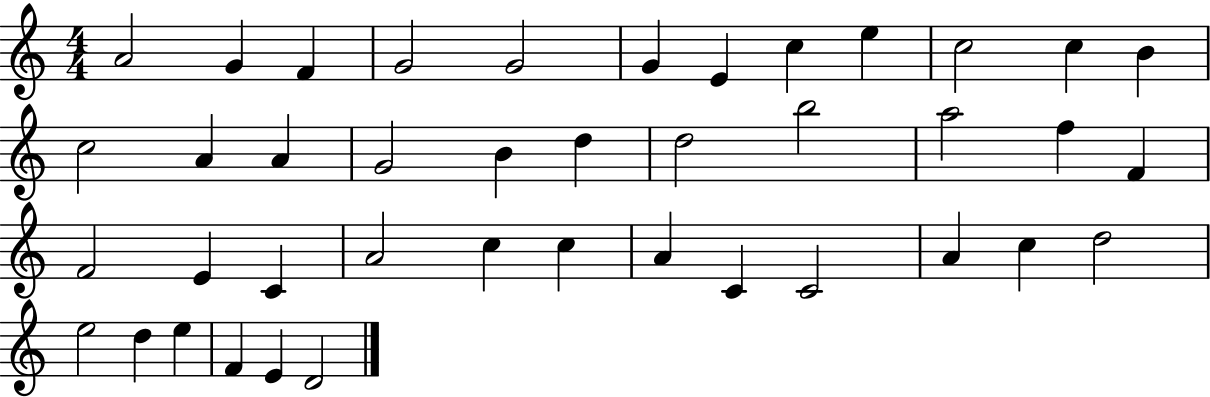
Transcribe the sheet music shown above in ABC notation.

X:1
T:
M:4/4
L:1/8
K:C
A4 G2 F2 | G4 G4 | G2 E2 c2 e2 | c4 c2 B2 |
c4 A2 A2 | G4 B2 d2 | d4 b4 | a4 f2 F2 |
F4 E2 C2 | A4 c2 c2 | A2 C2 C4 | A2 c2 d4 |
e4 d2 e2 | F2 E2 D4 |]